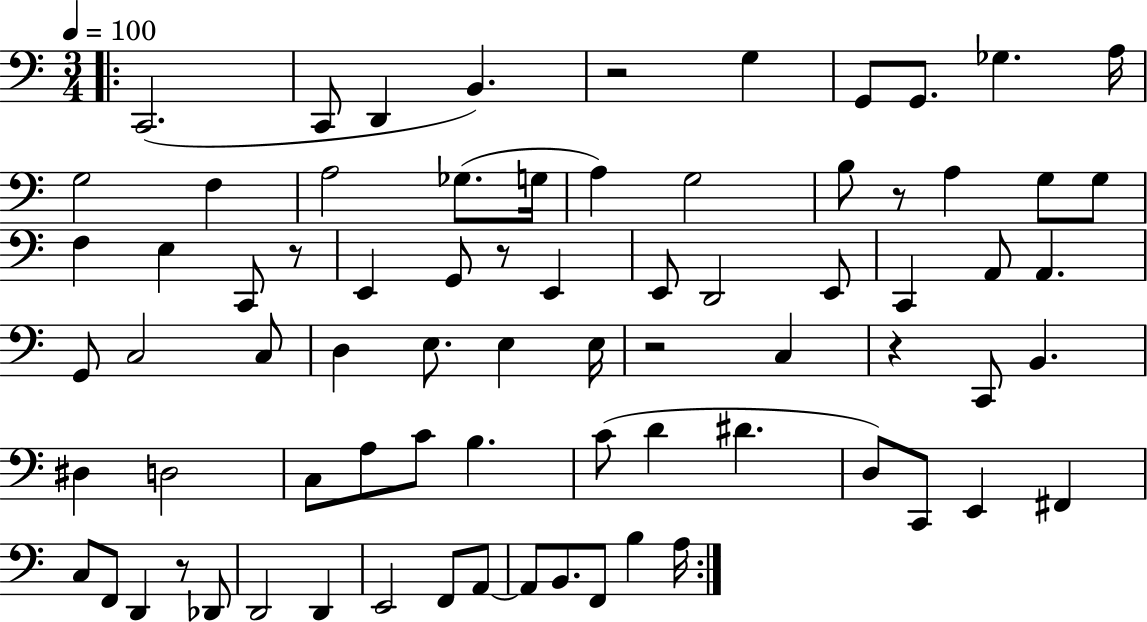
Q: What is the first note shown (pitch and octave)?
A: C2